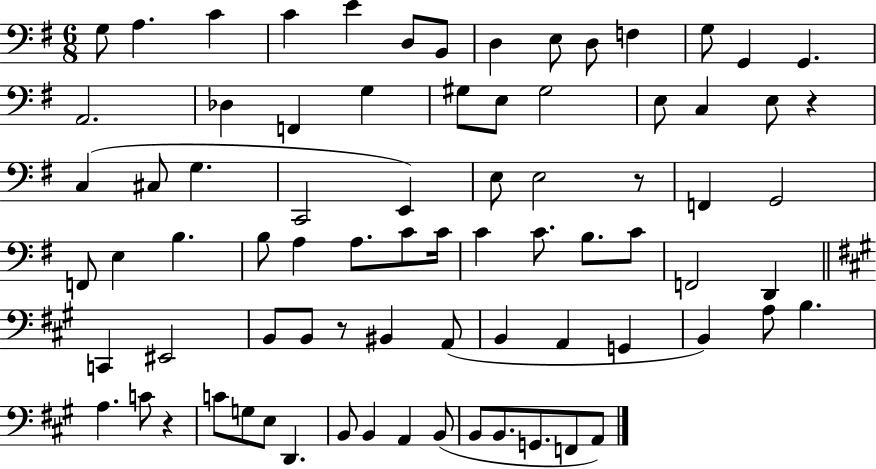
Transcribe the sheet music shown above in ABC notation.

X:1
T:
M:6/8
L:1/8
K:G clef=bass
G, A,3 C2 | C2 E2 D, B,, | D,2 E, D, =F,2 | G, G,,2 G,,3 |
A,,6 | _D,2 =F,,2 G,2 | ^G, E, ^G,4 | E, C,2 E, z2 |
(C,2 ^C, G,3 | C,,4 E,,2) | E, E,4 z | =F,,2 G,,4 |
=F,, E,2 B,3 | B, A,2 A,3/2 C C/2 | C2 C3/2 B,3/2 C | =F,,4 D,,2 ||
K:A clef=bass
=C,,2 ^E,,4 | B,, B,, z ^B,,2 (A,, | B,,2 A,,2 =G,,2 | B,,2) A, B,3 |
A,3 =C z2 | =C =G, E, D,,3 | B,, B,,2 A,,2 (B,, | B,, B,,3/2 =G,,3/2 =F,, A,,) |]